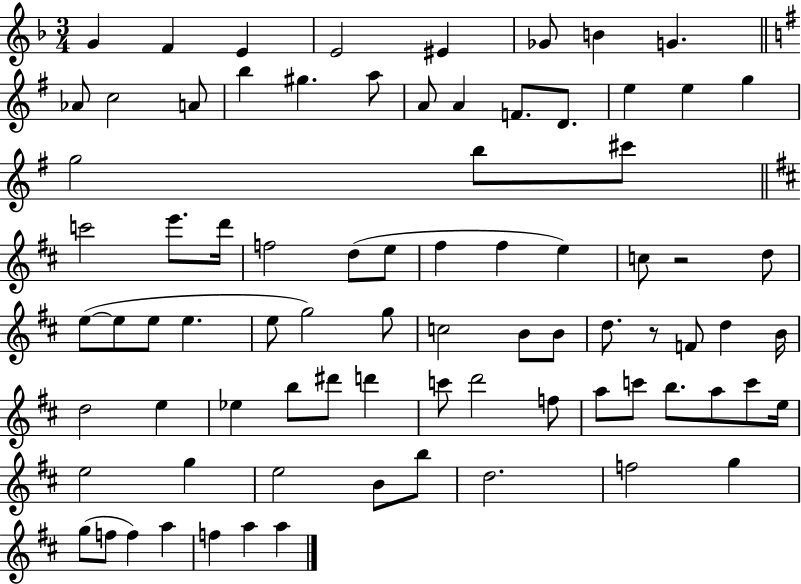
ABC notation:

X:1
T:
M:3/4
L:1/8
K:F
G2 F2 E2 | E4 ^E2 | _G =B2 =G3 ||
K:G
_A c4 =A | b2 ^g3 a | A A2 =F3/2 D3/2 | e2 e2 g2 |
g4 b ^c' ||
K:D
=c'4 e'3/2 d'/2 | =f4 (d e | f2 f2 e2) | =c z4 d |
(e- e e e3 | e g4) g | =c4 B B | d3/2 z =F d2 B/2 |
d4 e2 | _e2 b ^d' =d'2 | =c' d'4 =f | a =c' b3/2 a =c' e/2 |
e4 g2 | e4 B b | d6 | =f4 g2 |
(g =f =f2) a2 | =f2 a2 a2 |]